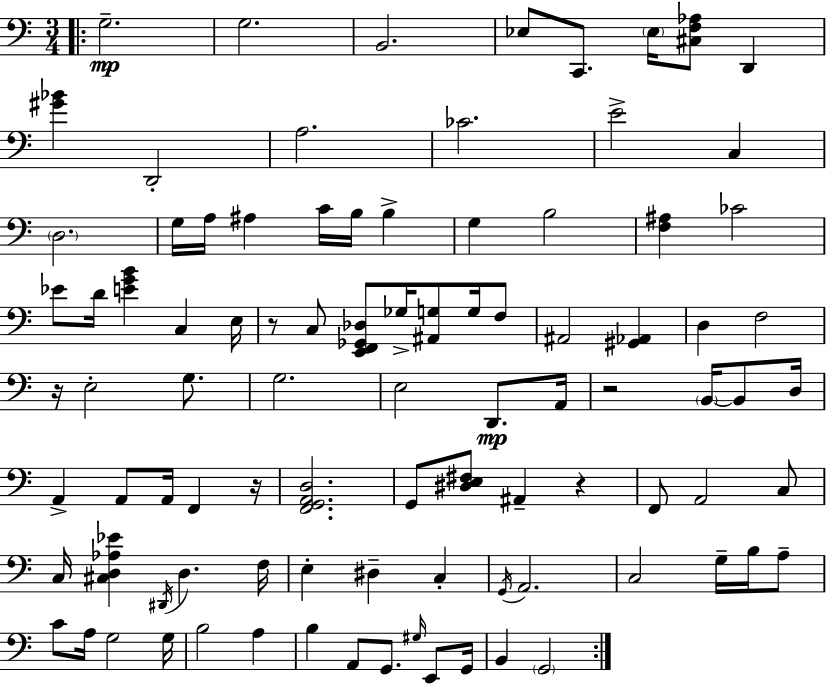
G3/h. G3/h. B2/h. Eb3/e C2/e. Eb3/s [C#3,F3,Ab3]/e D2/q [G#4,Bb4]/q D2/h A3/h. Cb4/h. E4/h C3/q D3/h. G3/s A3/s A#3/q C4/s B3/s B3/q G3/q B3/h [F3,A#3]/q Cb4/h Eb4/e D4/s [E4,G4,B4]/q C3/q E3/s R/e C3/e [E2,F2,Gb2,Db3]/e Gb3/s [A#2,G3]/e G3/s F3/e A#2/h [G#2,Ab2]/q D3/q F3/h R/s E3/h G3/e. G3/h. E3/h D2/e. A2/s R/h B2/s B2/e D3/s A2/q A2/e A2/s F2/q R/s [F2,G2,A2,D3]/h. G2/e [D#3,E3,F#3]/e A#2/q R/q F2/e A2/h C3/e C3/s [C#3,D3,Ab3,Eb4]/q {D#2/s} D3/q. F3/s E3/q D#3/q C3/q {G2/s} A2/h. C3/h G3/s B3/s A3/e C4/e A3/s G3/h G3/s B3/h A3/q B3/q A2/e G2/e. {G#3/s} E2/e G2/s B2/q G2/h